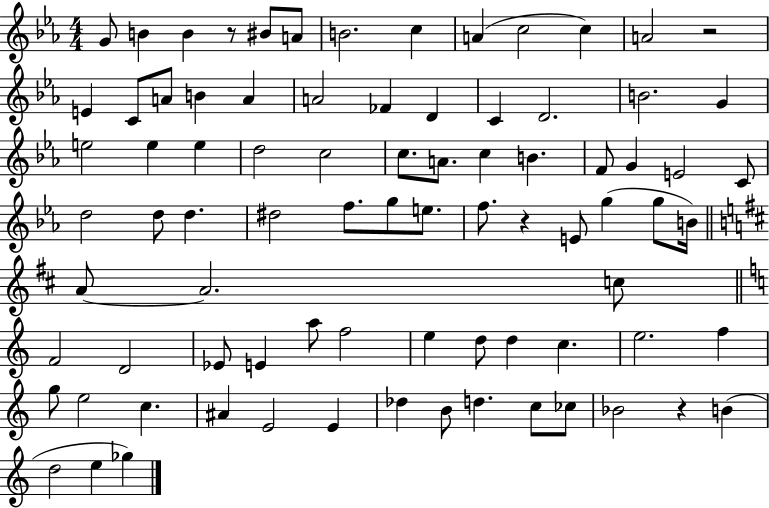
{
  \clef treble
  \numericTimeSignature
  \time 4/4
  \key ees \major
  g'8 b'4 b'4 r8 bis'8 a'8 | b'2. c''4 | a'4( c''2 c''4) | a'2 r2 | \break e'4 c'8 a'8 b'4 a'4 | a'2 fes'4 d'4 | c'4 d'2. | b'2. g'4 | \break e''2 e''4 e''4 | d''2 c''2 | c''8. a'8. c''4 b'4. | f'8 g'4 e'2 c'8 | \break d''2 d''8 d''4. | dis''2 f''8. g''8 e''8. | f''8. r4 e'8 g''4( g''8 b'16) | \bar "||" \break \key d \major a'8~ a'2. c''8 | \bar "||" \break \key c \major f'2 d'2 | ees'8 e'4 a''8 f''2 | e''4 d''8 d''4 c''4. | e''2. f''4 | \break g''8 e''2 c''4. | ais'4 e'2 e'4 | des''4 b'8 d''4. c''8 ces''8 | bes'2 r4 b'4( | \break d''2 e''4 ges''4) | \bar "|."
}